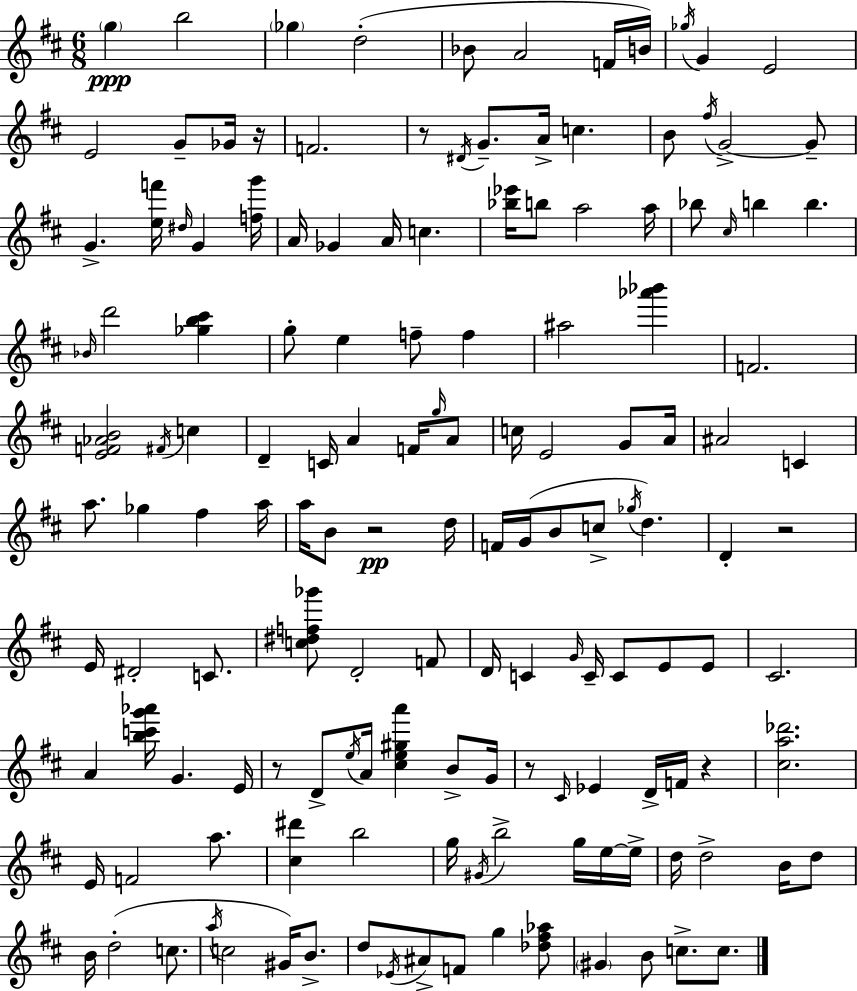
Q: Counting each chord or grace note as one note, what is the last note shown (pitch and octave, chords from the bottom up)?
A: C5